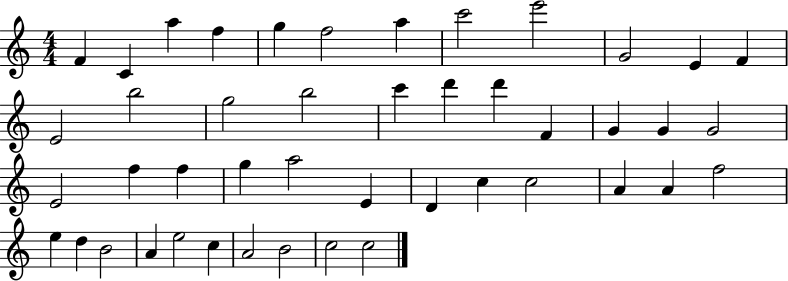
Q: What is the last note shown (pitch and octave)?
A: C5